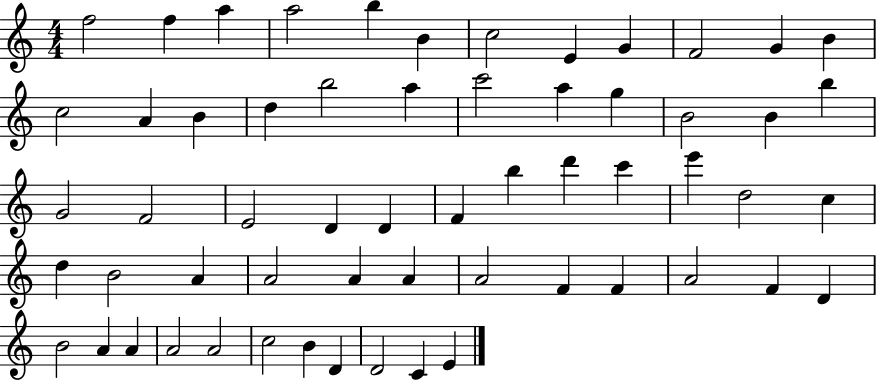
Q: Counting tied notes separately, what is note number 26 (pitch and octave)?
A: F4